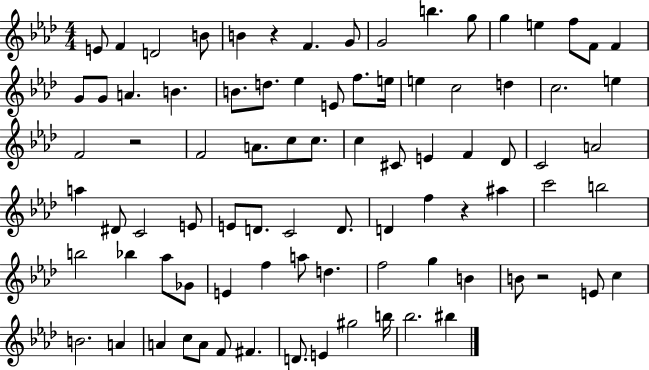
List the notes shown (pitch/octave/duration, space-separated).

E4/e F4/q D4/h B4/e B4/q R/q F4/q. G4/e G4/h B5/q. G5/e G5/q E5/q F5/e F4/e F4/q G4/e G4/e A4/q. B4/q. B4/e. D5/e. Eb5/q E4/e F5/e. E5/s E5/q C5/h D5/q C5/h. E5/q F4/h R/h F4/h A4/e. C5/e C5/e. C5/q C#4/e E4/q F4/q Db4/e C4/h A4/h A5/q D#4/e C4/h E4/e E4/e D4/e. C4/h D4/e. D4/q F5/q R/q A#5/q C6/h B5/h B5/h Bb5/q Ab5/e Gb4/e E4/q F5/q A5/e D5/q. F5/h G5/q B4/q B4/e R/h E4/e C5/q B4/h. A4/q A4/q C5/e A4/e F4/e F#4/q. D4/e. E4/q G#5/h B5/s Bb5/h. B#5/q